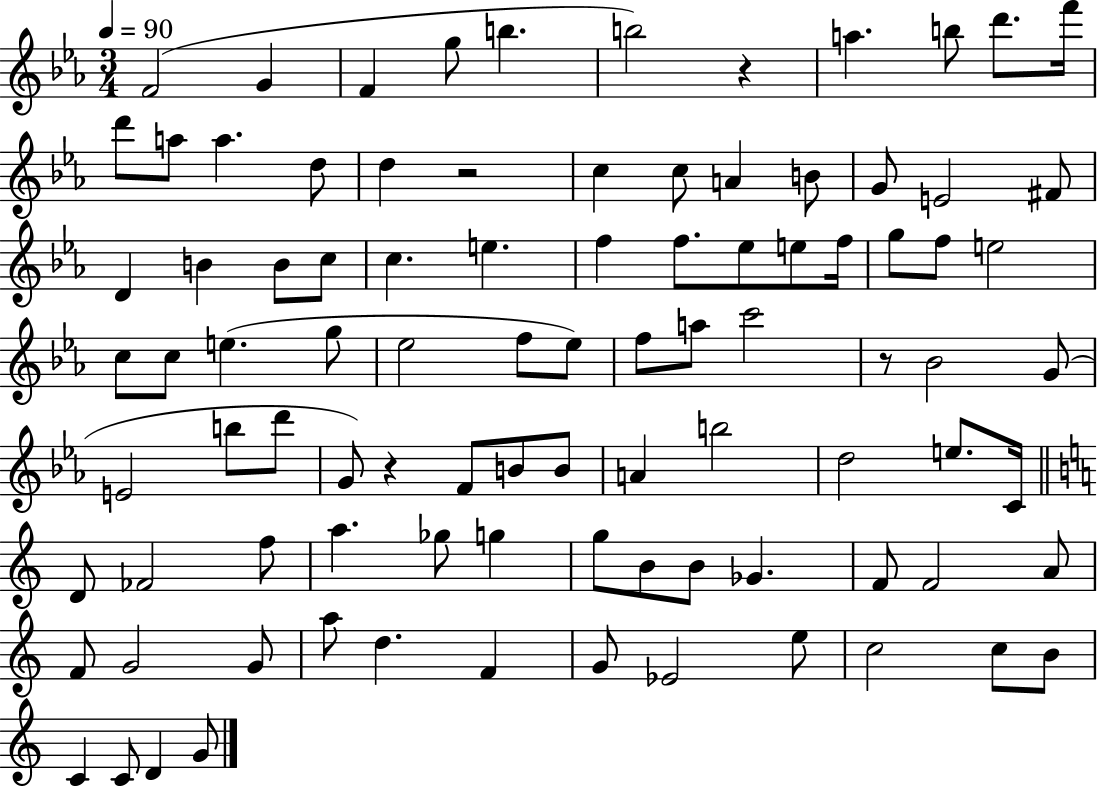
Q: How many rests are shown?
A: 4